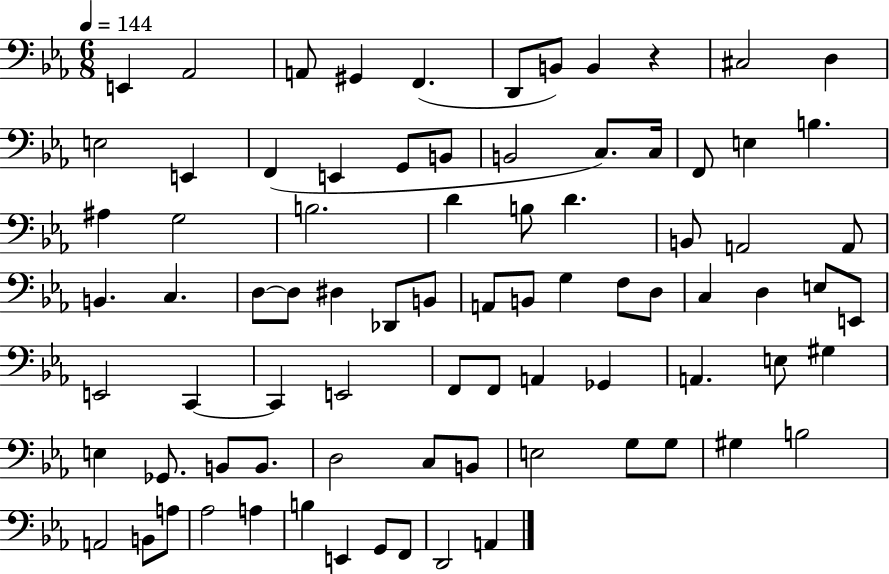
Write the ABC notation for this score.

X:1
T:
M:6/8
L:1/8
Q:1/4=144
K:Eb clef=bass
=E,,2 A,,4 | =A,, ^G,,2 (F,,3 | D,, =B,,) =B,,2 z2 | ^C,4 D,2 |
=E,4 =E,,2 | (F,,2 =E,,2 G,, =B,, | =B,,4 C,3/2) C,/2 | F,, =E,2 =B,3 |
^A,2 G,4 | =B,6 | D2 =B, D3 | =B,, =A,,4 =A,, |
=B,,3 C,3 | D,- D, ^D,2 _D,, =B,, | =A,, =B,, G,2 F, D, | C,2 D,2 =E, =E,, |
=E,,4 C,,2- | C,,2 =E,,4 | F,, F,, =A,,2 _G,,2 | =A,,3 =E, ^G,2 |
=E,2 _G,,3/2 =B,, =B,,3/2 | D,4 C, =B,, | =E,4 G, G, | ^G,2 =B,4 |
=A,,4 =B,, =A, | A,4 =A,2 | =B,2 =E,,2 G,, F,, | D,,4 =A,,2 |]